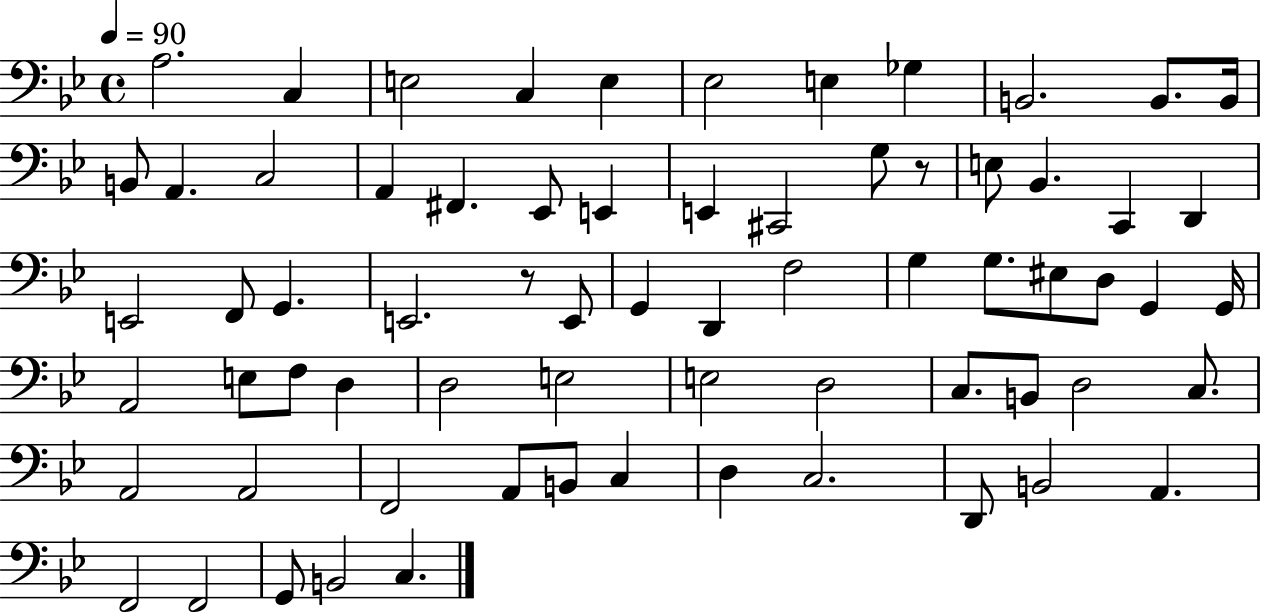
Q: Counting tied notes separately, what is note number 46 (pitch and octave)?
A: E3